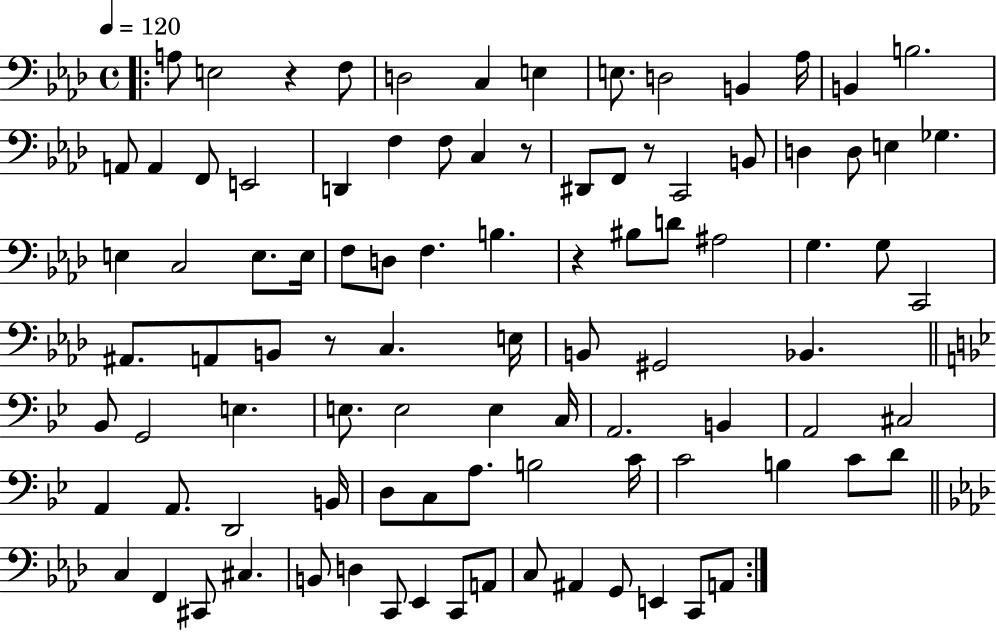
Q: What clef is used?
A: bass